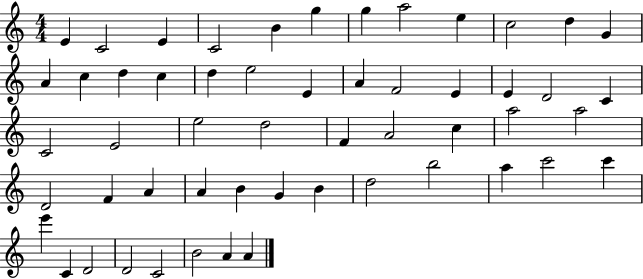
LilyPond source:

{
  \clef treble
  \numericTimeSignature
  \time 4/4
  \key c \major
  e'4 c'2 e'4 | c'2 b'4 g''4 | g''4 a''2 e''4 | c''2 d''4 g'4 | \break a'4 c''4 d''4 c''4 | d''4 e''2 e'4 | a'4 f'2 e'4 | e'4 d'2 c'4 | \break c'2 e'2 | e''2 d''2 | f'4 a'2 c''4 | a''2 a''2 | \break d'2 f'4 a'4 | a'4 b'4 g'4 b'4 | d''2 b''2 | a''4 c'''2 c'''4 | \break e'''4 c'4 d'2 | d'2 c'2 | b'2 a'4 a'4 | \bar "|."
}